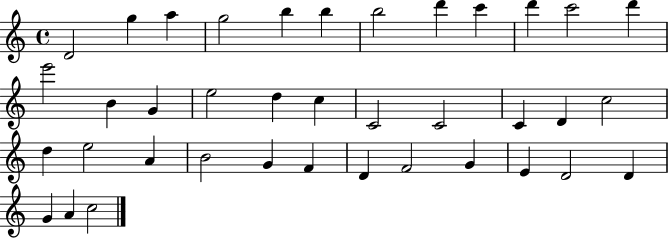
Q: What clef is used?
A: treble